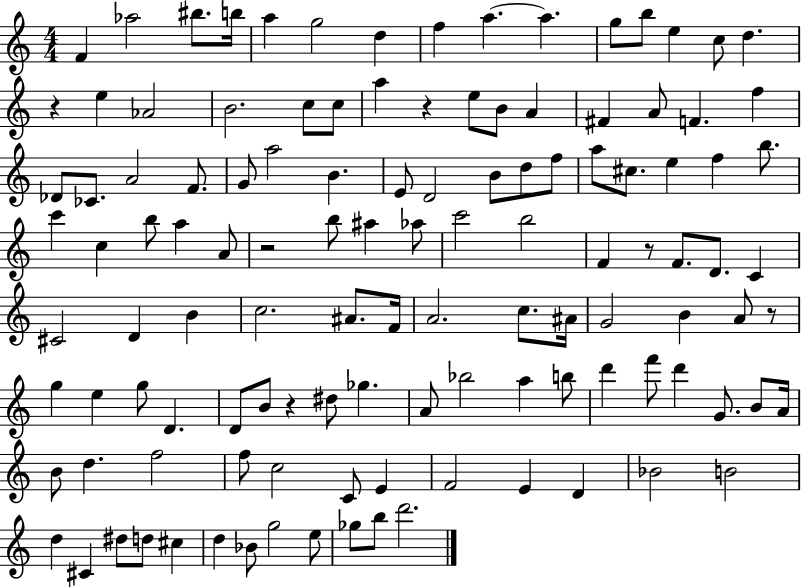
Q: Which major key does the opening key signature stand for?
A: C major